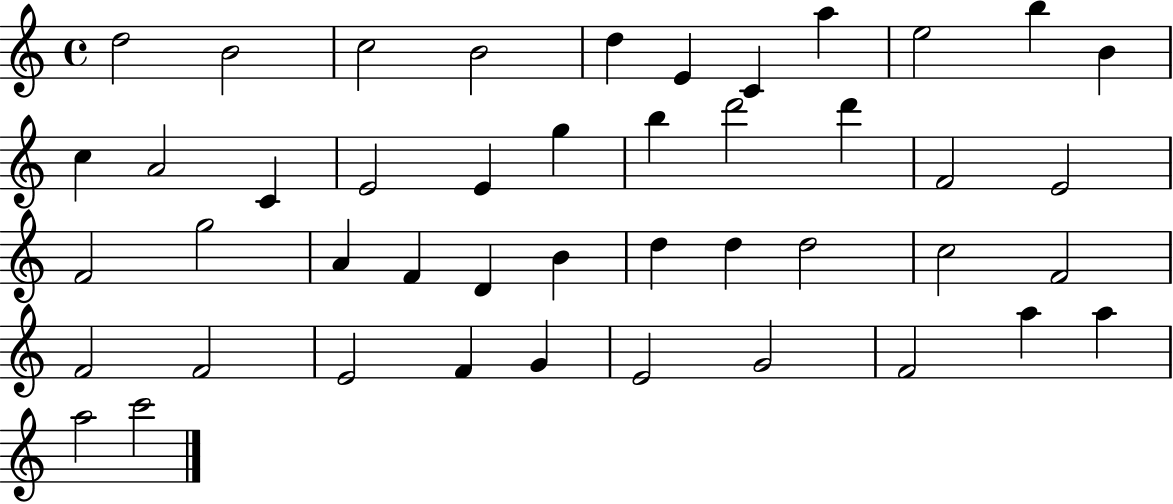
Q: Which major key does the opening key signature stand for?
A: C major